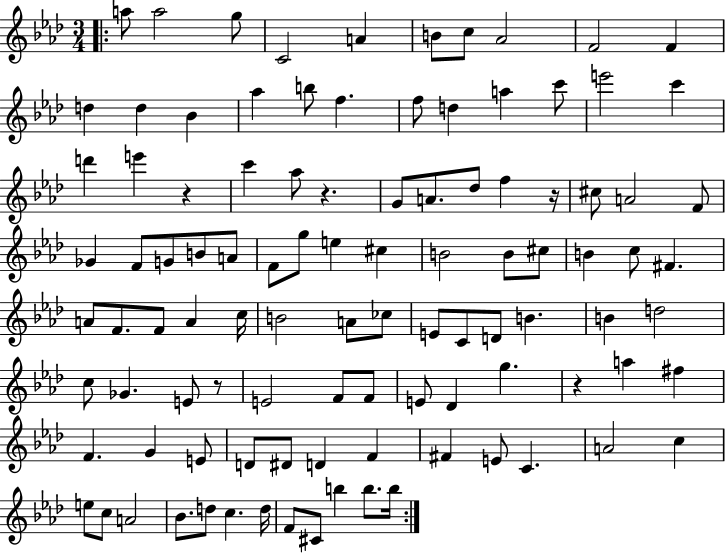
A5/e A5/h G5/e C4/h A4/q B4/e C5/e Ab4/h F4/h F4/q D5/q D5/q Bb4/q Ab5/q B5/e F5/q. F5/e D5/q A5/q C6/e E6/h C6/q D6/q E6/q R/q C6/q Ab5/e R/q. G4/e A4/e. Db5/e F5/q R/s C#5/e A4/h F4/e Gb4/q F4/e G4/e B4/e A4/e F4/e G5/e E5/q C#5/q B4/h B4/e C#5/e B4/q C5/e F#4/q. A4/e F4/e. F4/e A4/q C5/s B4/h A4/e Cb5/e E4/e C4/e D4/e B4/q. B4/q D5/h C5/e Gb4/q. E4/e R/e E4/h F4/e F4/e E4/e Db4/q G5/q. R/q A5/q F#5/q F4/q. G4/q E4/e D4/e D#4/e D4/q F4/q F#4/q E4/e C4/q. A4/h C5/q E5/e C5/e A4/h Bb4/e. D5/e C5/q. D5/s F4/e C#4/e B5/q B5/e. B5/s